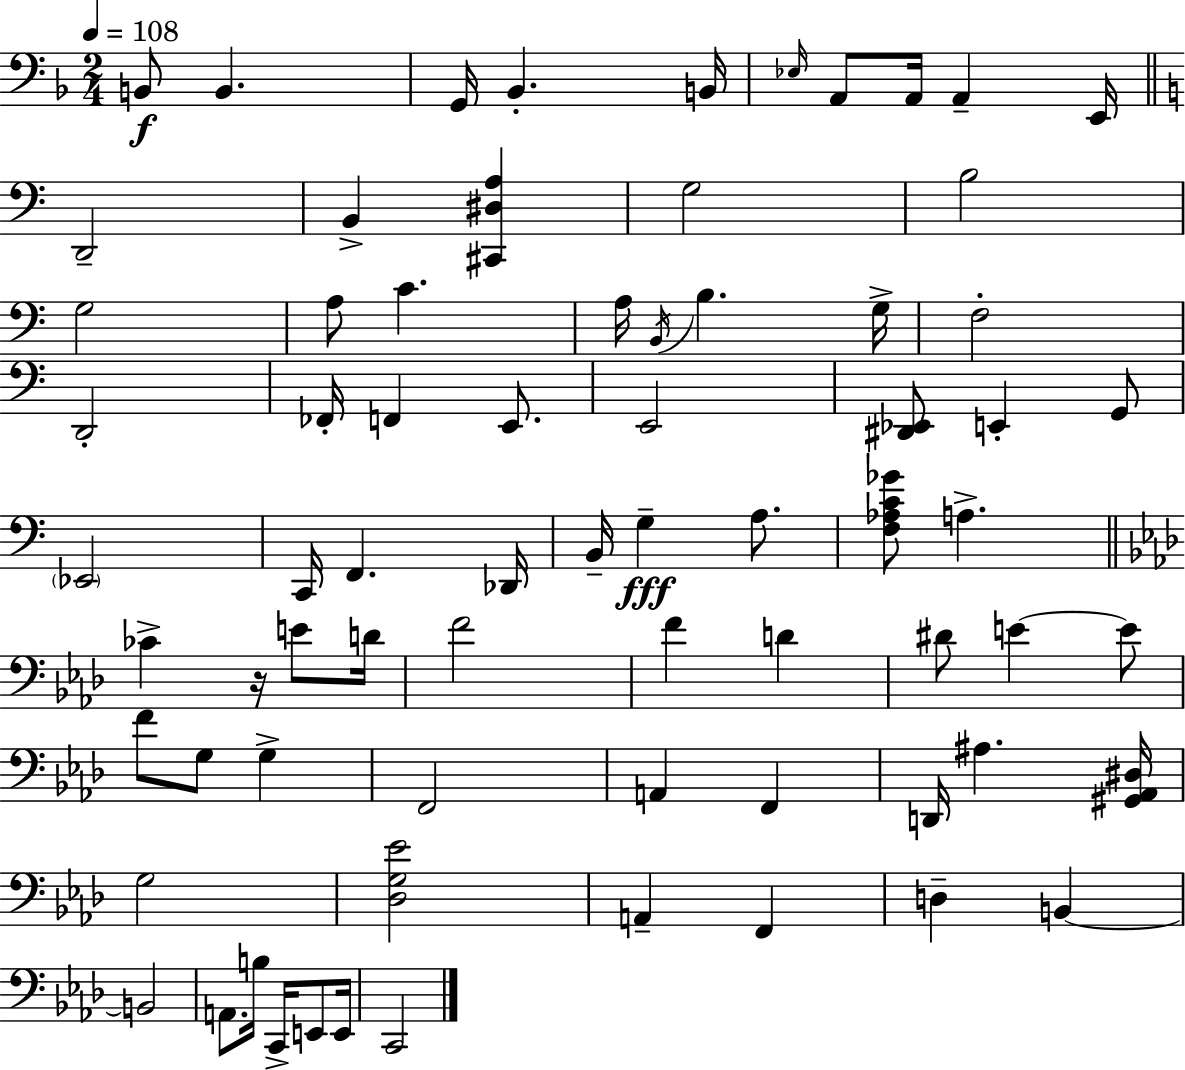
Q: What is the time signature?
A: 2/4